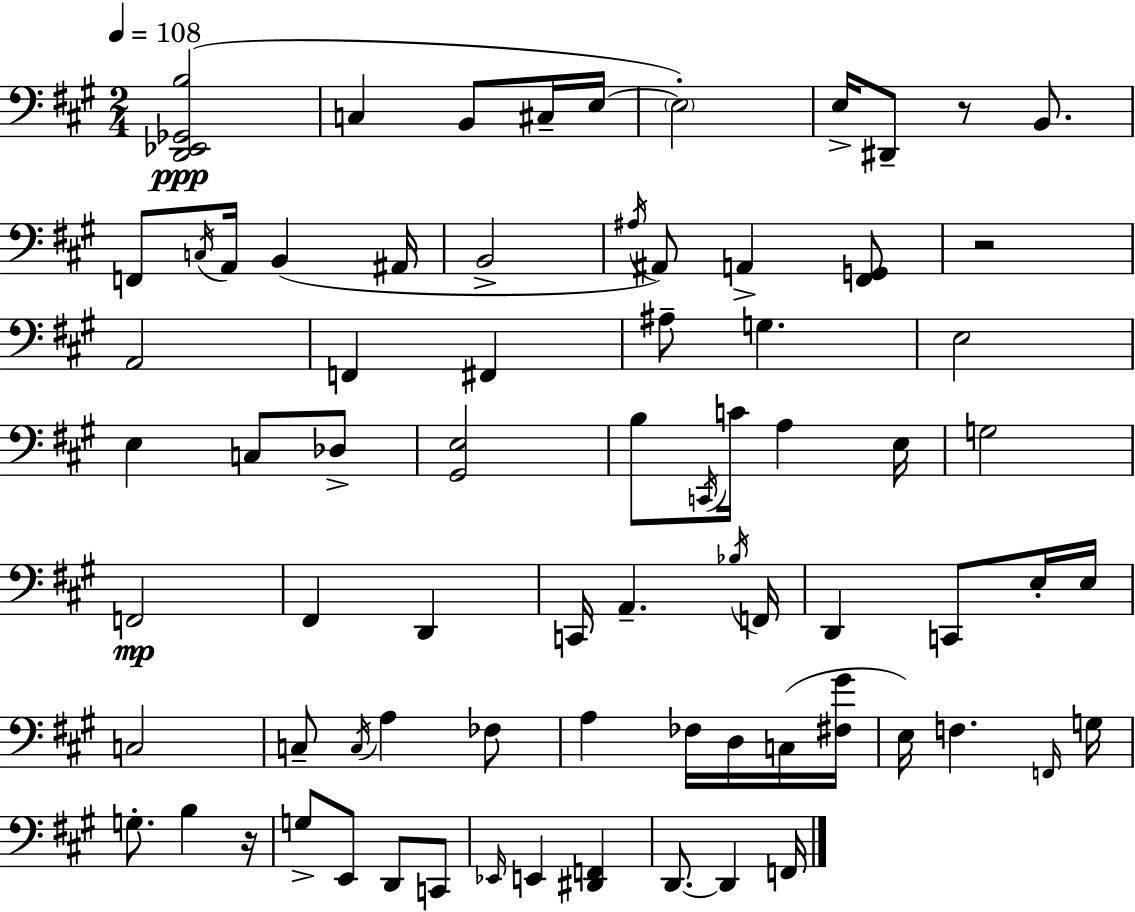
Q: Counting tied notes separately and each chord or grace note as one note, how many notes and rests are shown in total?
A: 75